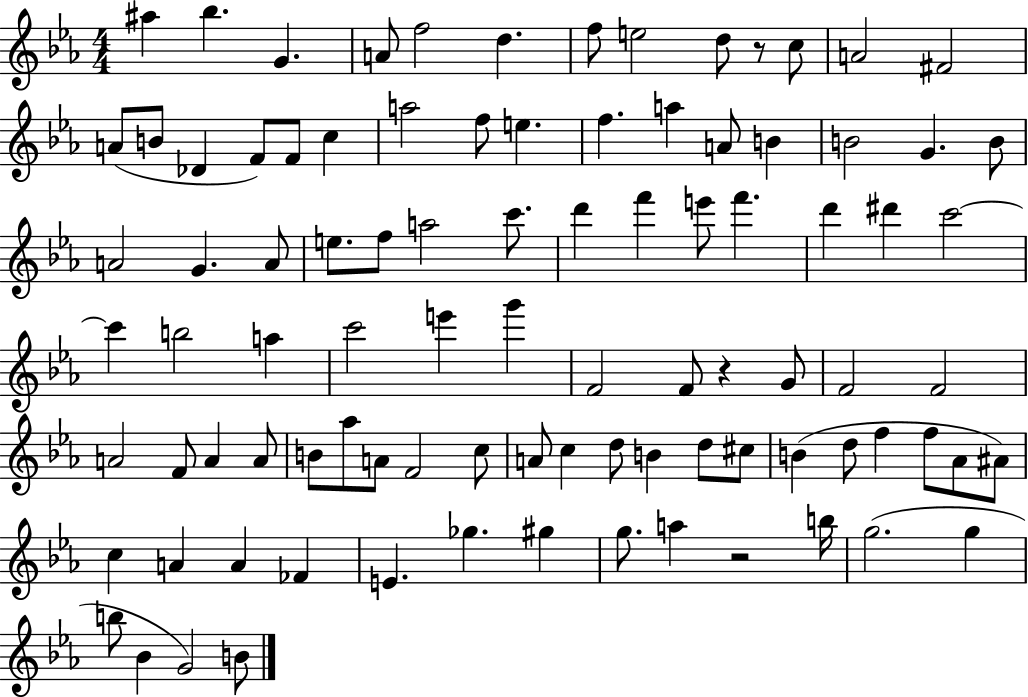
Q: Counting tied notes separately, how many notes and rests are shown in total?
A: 93